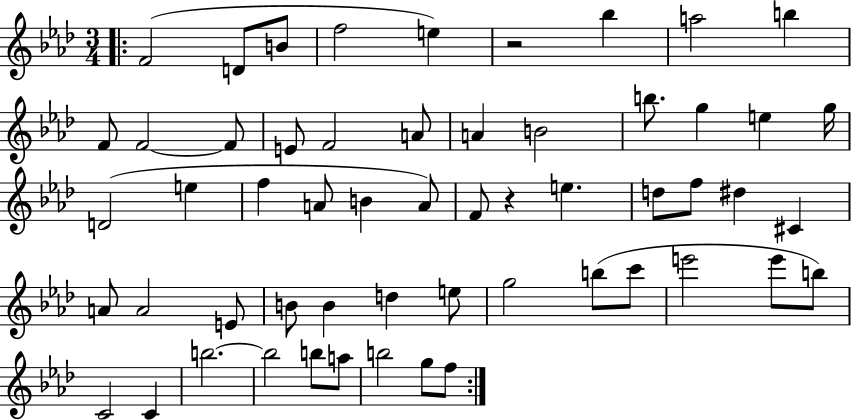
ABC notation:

X:1
T:
M:3/4
L:1/8
K:Ab
|: (F4 =D =B | f4 =e2) | z4 b2 | =a4 =b2 |
F F4- F | =E F4 =A | =A2 =B4 | =b3/2 g2 =e2 g/2 |
(=D4 =e2 | f2 =A =B2 =A) | F z2 =e3 | =d f ^d2 ^C2 |
=A =A4 =E | =B =B2 =d2 =e | g4 (=b c' | =e'4 =e' =b) |
C4 C2 | =b6- | =b4 =b =a | =b4 g f :|